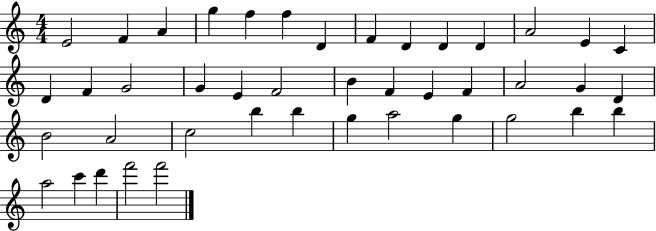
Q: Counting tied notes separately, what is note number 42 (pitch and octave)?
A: F6